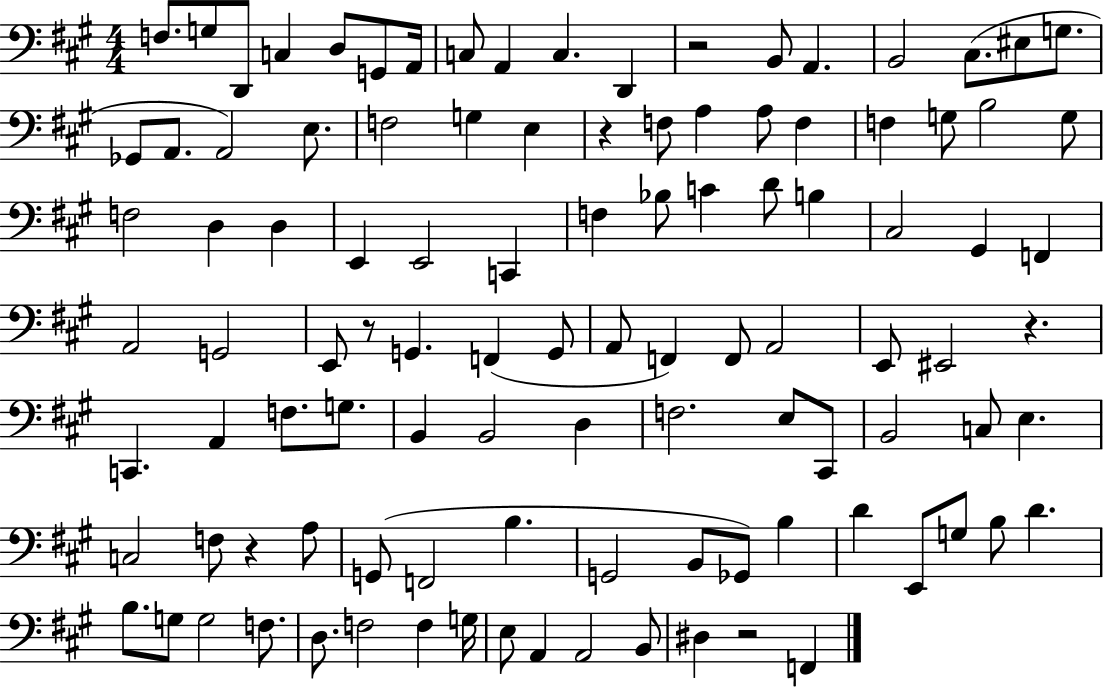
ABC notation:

X:1
T:
M:4/4
L:1/8
K:A clef=bass
=F,3/2 =G, D,, =C,2 D, =G,, A,,/2 | =C, A,,2 =C,3 D,,2 | z4 B,, A,,3 | B,,4 (C,3/2 ^E, =G,3/2 |
_G,, A,,3/2 A,,4) E,3/2 | =F,4 =G,2 E,2 | z2 =F, A,2 A, =F,2 | =F,2 =G, B,4 =G, |
=F,4 D,2 D,2 | E,,2 E,,4 =C,,2 | =F,2 _B, =C2 D =B,2 | C,4 G,,2 =F,,2 |
A,,4 =G,,4 | E,, z =G,,3 (=F,,2 =G,, | A,, =F,,2) =F,, A,,4 | E,, ^E,,4 z3 |
=C,,3 A,,2 =F,3/2 =G,3/2 | B,,2 B,,4 D,2 | =F,6 E, C,, | B,,4 =C, E,3 |
=C,4 =F, z2 A, | (=G,, =F,,4 B,3 | =G,,4 B,, _G,,) B,2 | D2 E,, =G, B, D3 |
B,3/2 =G, =G,4 =F,3/2 | D,3/2 =F,4 =F,2 =G,/2 | E, A,,2 A,,4 B,, | ^D,2 z4 =F,,2 |]